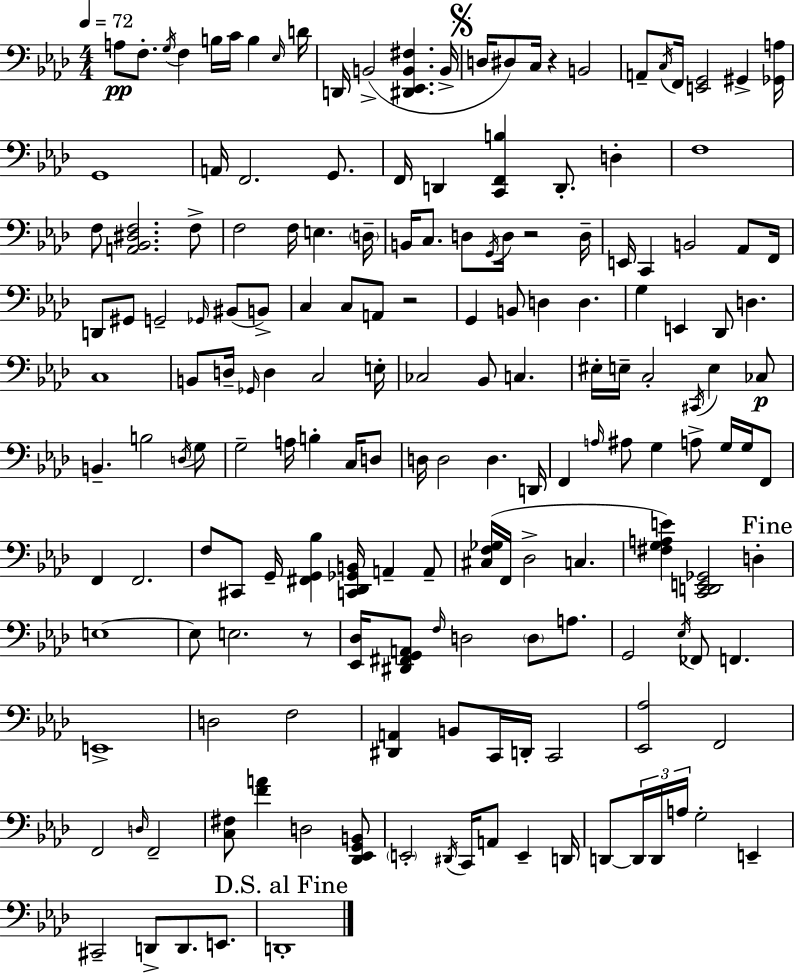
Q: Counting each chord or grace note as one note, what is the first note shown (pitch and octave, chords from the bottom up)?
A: A3